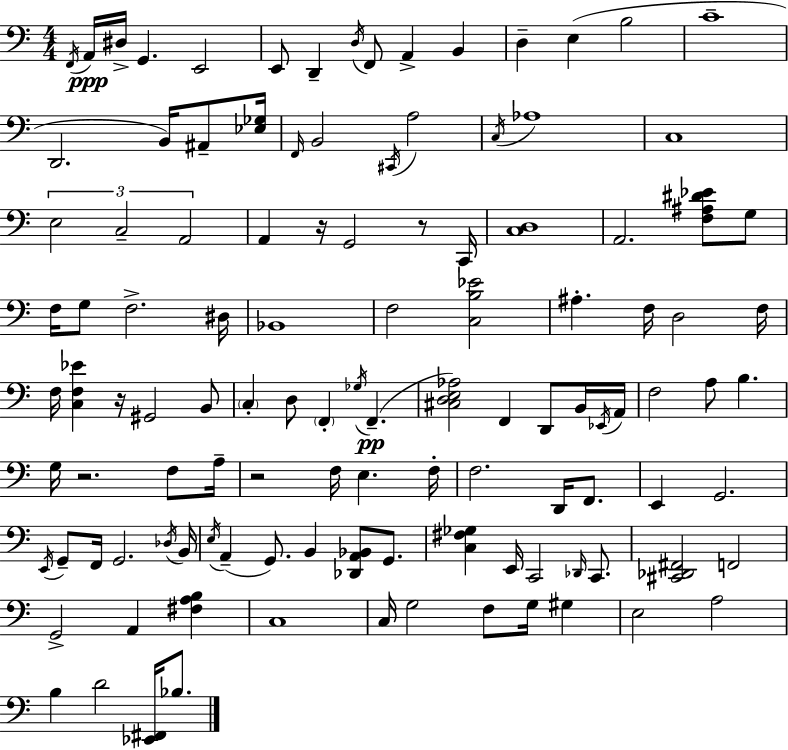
{
  \clef bass
  \numericTimeSignature
  \time 4/4
  \key a \minor
  \acciaccatura { f,16 }\ppp a,16 dis16-> g,4. e,2 | e,8 d,4-- \acciaccatura { d16 } f,8 a,4-> b,4 | d4-- e4( b2 | c'1-- | \break d,2. b,16) ais,8-- <ees ges>16 | \grace { f,16 } b,2 \acciaccatura { cis,16 } a2 | \acciaccatura { c16 } aes1 | c1 | \break \tuplet 3/2 { e2 c2-- a,2 } | a,4 r16 g,2 r8 c,16 | <c d>1 | a,2. <f ais dis' ees'>8 g8 | \break f16 g8 f2.-> dis16 | bes,1 | f2 <c b ees'>2 | ais4.-. f16 d2 f16 | \break f16 <c f ees'>4 r16 gis,2 b,8 | \parenthesize c4-. d8 \parenthesize f,4-. \acciaccatura { ges16 }(\pp f,4.-- | <cis d e aes>2) f,4 d,8 b,16 \acciaccatura { ees,16 } a,16 | f2 a8 b4. | \break g16 r2. f8 a16-- | r2 f16 e4. f16-. | f2. d,16 f,8. | e,4 g,2. | \break \acciaccatura { e,16 } g,8-- f,16 g,2. \acciaccatura { des16 } b,16 | \acciaccatura { e16 }( a,4-- g,8.) b,4 <des, a, bes,>8 g,8. | <c fis ges>4 e,16 c,2 \grace { des,16 } c,8. | <cis, des, fis,>2 f,2 | \break g,2-> a,4 <fis a b>4 | c1 | c16 g2 f8 g16 gis4 | e2 a2 | \break b4 d'2 <ees, fis,>16 bes8. | \bar "|."
}